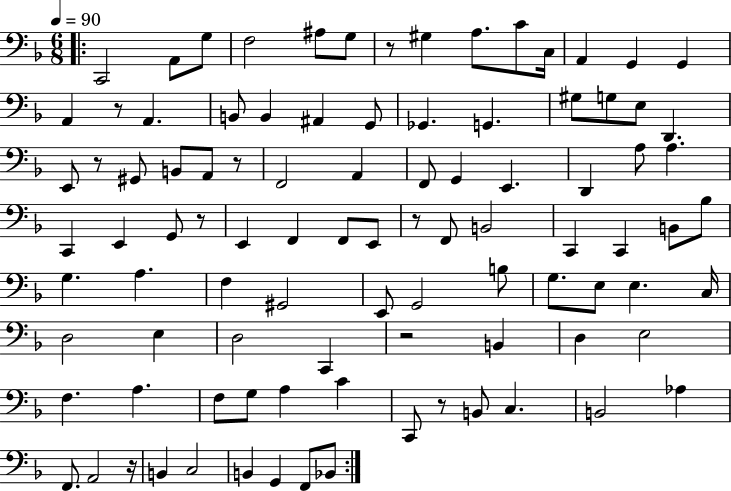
X:1
T:
M:6/8
L:1/8
Q:1/4=90
K:F clef=bass
|: C,,4 A,, G, | F,4 ^A, G, | z ^G,2 A,3/2 C C,/2 | A,,2 G,,2 G,,2 |
A,,2 z A,,3 | =B,, =B,,2 ^A,,2 G,, | _G,,3 =G,,3 | ^G, =G, E, D,,3 |
E,, z ^G,, =B,, A,, z | F,,4 A,,2 | F,, G,,2 E,,3 | D,,2 A, A,3 |
C,,2 E,,2 G,, z | E,,2 F,,2 F,, E,, | z F,, =B,,4 | C,,2 C,,2 =B,, _B, |
G,3 A,3 | F,2 ^G,,4 | E,, G,,4 =B, | G,3/2 E, E,3 C,/2 |
D,4 E,2 | D,4 C,,2 | z4 =B,,2 | D,2 E,4 |
F,3 A,3 | F, G, A,2 C2 | C,, z =B,, C,3 | =B,,4 _A,2 |
F,,3/2 A,,4 z/2 | =B,,2 C,4 | =B,,2 G,,2 F,, _B,, :|